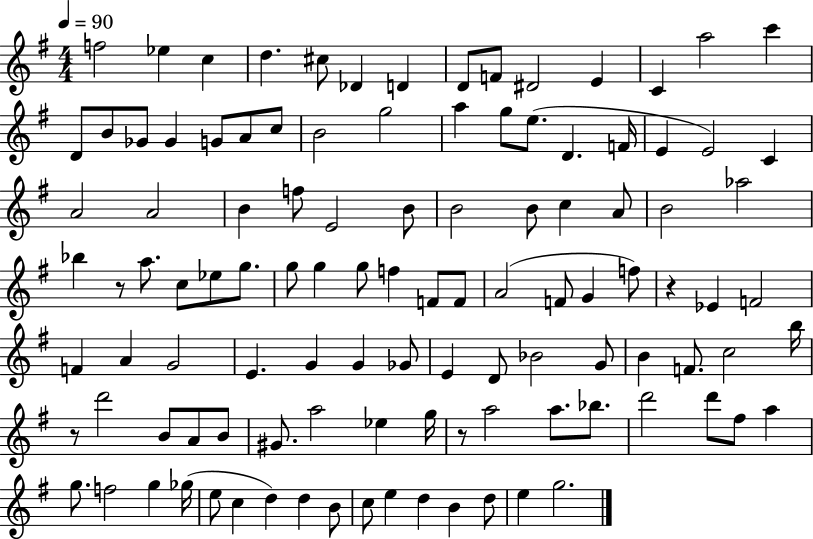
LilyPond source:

{
  \clef treble
  \numericTimeSignature
  \time 4/4
  \key g \major
  \tempo 4 = 90
  f''2 ees''4 c''4 | d''4. cis''8 des'4 d'4 | d'8 f'8 dis'2 e'4 | c'4 a''2 c'''4 | \break d'8 b'8 ges'8 ges'4 g'8 a'8 c''8 | b'2 g''2 | a''4 g''8 e''8.( d'4. f'16 | e'4 e'2) c'4 | \break a'2 a'2 | b'4 f''8 e'2 b'8 | b'2 b'8 c''4 a'8 | b'2 aes''2 | \break bes''4 r8 a''8. c''8 ees''8 g''8. | g''8 g''4 g''8 f''4 f'8 f'8 | a'2( f'8 g'4 f''8) | r4 ees'4 f'2 | \break f'4 a'4 g'2 | e'4. g'4 g'4 ges'8 | e'4 d'8 bes'2 g'8 | b'4 f'8. c''2 b''16 | \break r8 d'''2 b'8 a'8 b'8 | gis'8. a''2 ees''4 g''16 | r8 a''2 a''8. bes''8. | d'''2 d'''8 fis''8 a''4 | \break g''8. f''2 g''4 ges''16( | e''8 c''4 d''4) d''4 b'8 | c''8 e''4 d''4 b'4 d''8 | e''4 g''2. | \break \bar "|."
}